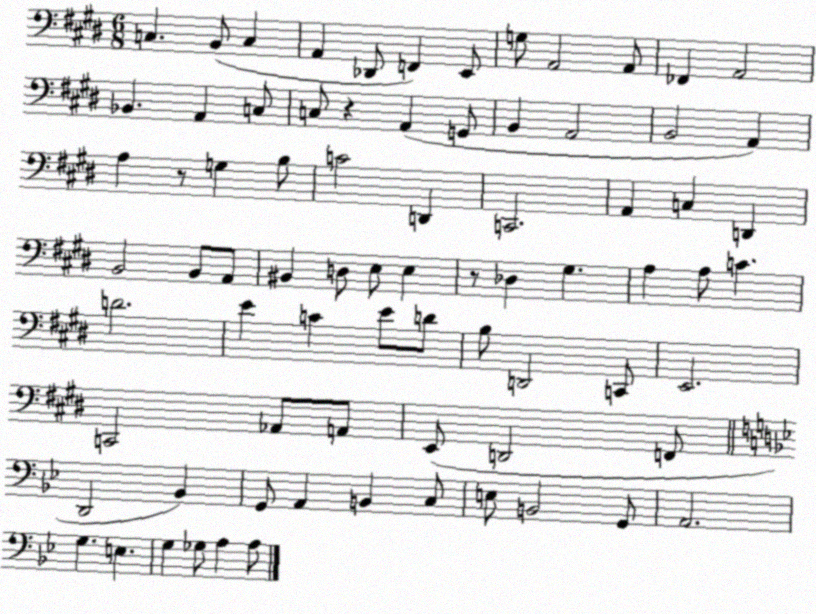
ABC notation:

X:1
T:
M:6/8
L:1/8
K:E clef=bass
=C,3 (B,, =C,2 | A,,2 _D,, =F,,2) E,, | =G, A,,4 A,, | _F,,2 A,,4 |
_B,,3 A,,2 =C, | =C, z2 (A,,2 =G,, | B,,2 A,,4 | B,,4 A,,2) |
A,2 z =G,2 B, | =C4 =D,,2 | =C,,6 | A,,2 =C,2 =D,,2 |
B,,4 B,, A,, | ^B,,2 =D, E, E,2 | z _D,2 G,3 | A,2 A, =C3 |
=D6 | E2 =C2 E =D | B, =D,,4 =C,, | E,,6 |
=C,,4 _A,, =A,, | (E,, =D,,4 =F,, ||
K:Gm clef=bass
D,,4 B,,2) | G,, A,,2 =B,,2 C, | =E, =B,,4 G,, | A,,6 |
G,3 =E,3 | G,2 _G, A,2 A, |]